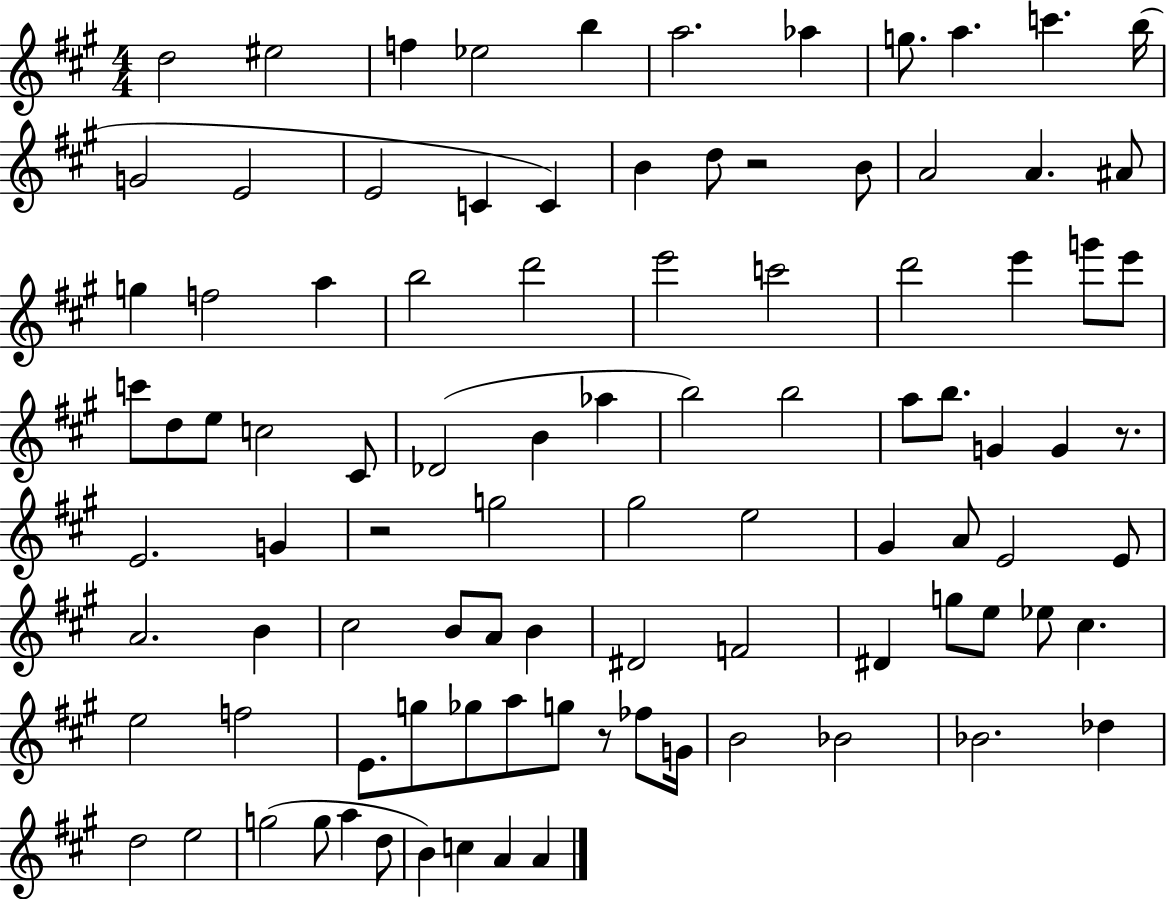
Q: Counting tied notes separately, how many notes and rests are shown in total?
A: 96